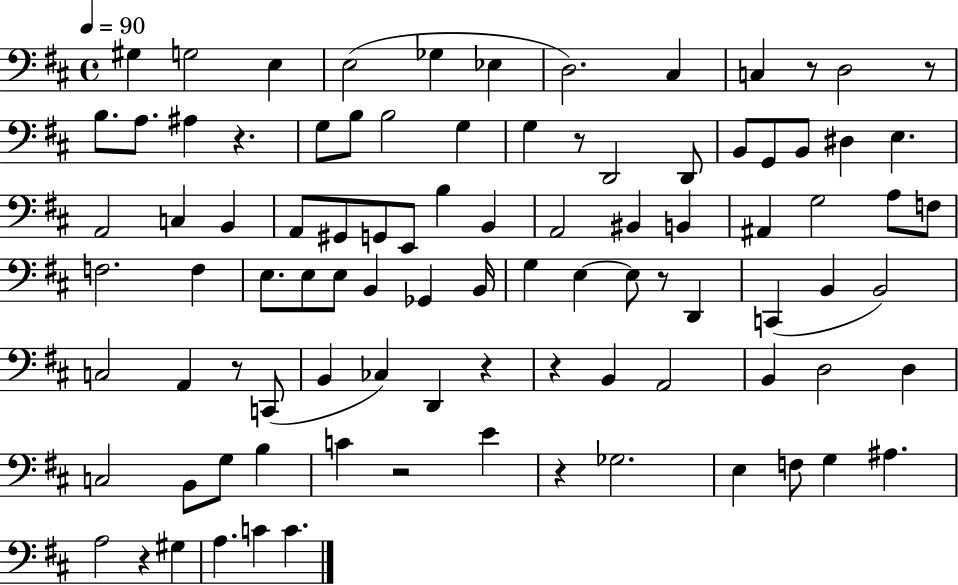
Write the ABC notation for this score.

X:1
T:
M:C
L:1/8
Q:1/4=90
K:D clef=bass
^G,2 =G,4 E,2 | (E,4 _G,2 _E,2 | D,6) C,2 | =C,2 z D,4 z |
B,3/2 A,3/2 ^A,2 z3 | G, B, B,4 G,2 | G,2 z D,,4 D,, | B,, G,, B,, ^D,2 E,3 |
A,,4 =C,2 B,,2 | A,, ^G,, =G,, E,, B,2 B,,2 | A,,4 ^B,,2 =B,,2 | ^A,,2 G,4 =A, =F, |
=F,6 =F,2 | E,3/2 E, E, B,,2 _G,,2 B,,/2 | G,2 E,2- E, z D,,2 | (=C,,2 B,,2 B,,4) |
=C,4 A,,2 z (=C,, | B,,2 _C,2) D,,2 z2 | z2 B,,2 A,,4 | B,,2 D,4 D,2 |
=C,4 B,, G, B,2 | =C2 z4 E2 | z2 _G,6 | E,2 =F, G,2 ^A,3 |
A,4 z2 ^G,2 | A,3 =C2 =C3 |]